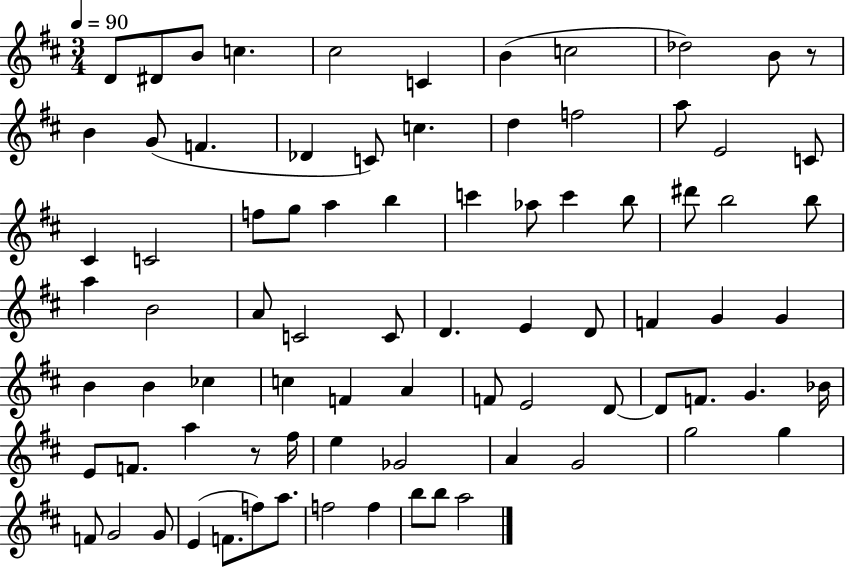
X:1
T:
M:3/4
L:1/8
Q:1/4=90
K:D
D ^D B =c3 | c4 =C2 | (B2 =c4 | _d4) B z |
B2 (G =F3 | _D2 =C) =c3 | d2 =f4 | a E4 =C |
C2 =C4 | =f g a2 b2 | =c'2 _a =c'2 b | ^d' b4 b |
a2 B4 | A =C4 =C | D3 E2 D | =F2 G2 G2 |
B2 B2 _c2 | =c2 =F2 A2 | =F E4 D- | D =F3/2 G3 _B/2 |
E =F3/2 a2 z ^f/2 | e2 _G4 | A2 G4 | g4 g2 |
=F G4 G | (E2 =F3/2 =f) a3/2 | =f4 =f2 | b b a4 |]